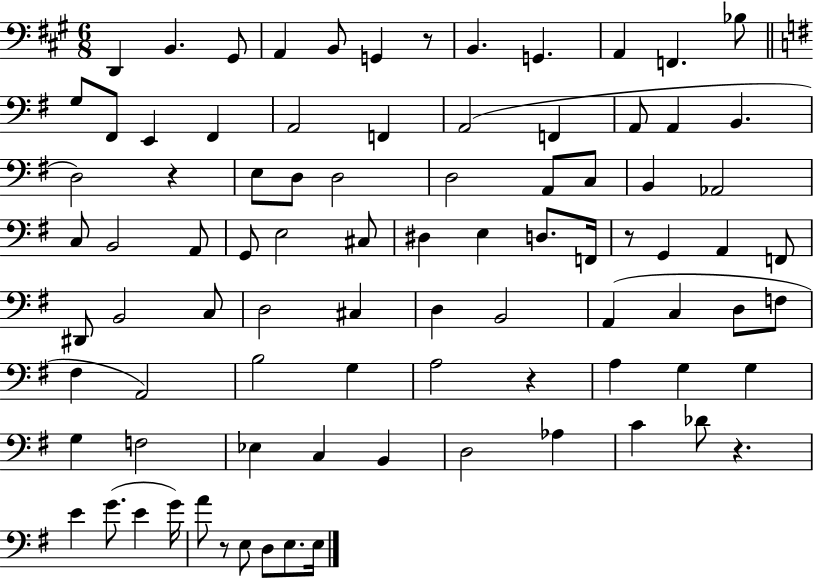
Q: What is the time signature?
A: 6/8